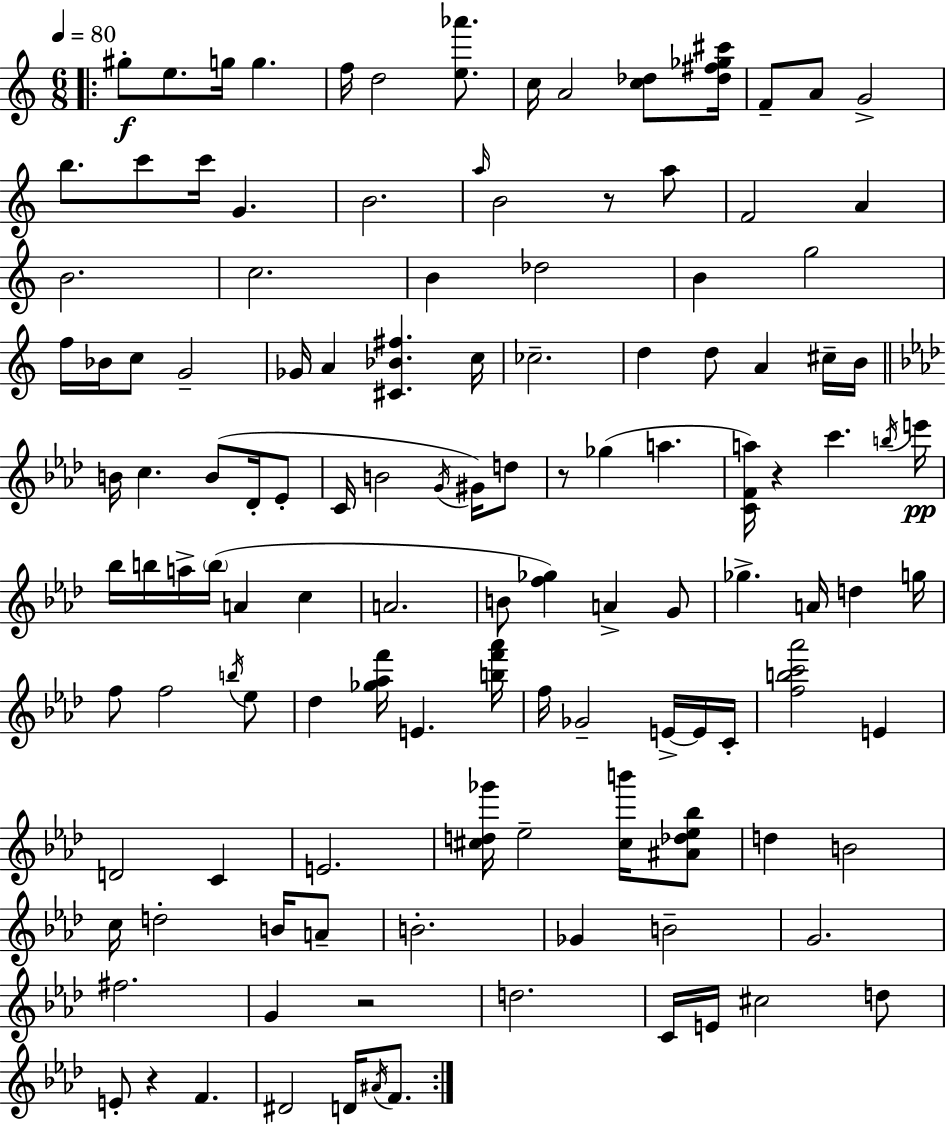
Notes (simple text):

G#5/e E5/e. G5/s G5/q. F5/s D5/h [E5,Ab6]/e. C5/s A4/h [C5,Db5]/e [Db5,F#5,Gb5,C#6]/s F4/e A4/e G4/h B5/e. C6/e C6/s G4/q. B4/h. {A5/s} B4/h R/e A5/e F4/h A4/q B4/h. C5/h. B4/q Db5/h B4/q G5/h F5/s Bb4/s C5/e G4/h Gb4/s A4/q [C#4,Bb4,F#5]/q. C5/s Cb5/h. D5/q D5/e A4/q C#5/s B4/s B4/s C5/q. B4/e Db4/s Eb4/e C4/s B4/h {G4/s} G#4/s D5/e R/e Gb5/q A5/q. [C4,F4,A5]/s R/q C6/q. {B5/s} E6/s Bb5/s B5/s A5/s B5/s A4/q C5/q A4/h. B4/e [F5,Gb5]/q A4/q G4/e Gb5/q. A4/s D5/q G5/s F5/e F5/h {B5/s} Eb5/e Db5/q [Gb5,Ab5,F6]/s E4/q. [B5,F6,Ab6]/s F5/s Gb4/h E4/s E4/s C4/s [F5,B5,C6,Ab6]/h E4/q D4/h C4/q E4/h. [C#5,D5,Gb6]/s Eb5/h [C#5,B6]/s [A#4,Db5,Eb5,Bb5]/e D5/q B4/h C5/s D5/h B4/s A4/e B4/h. Gb4/q B4/h G4/h. F#5/h. G4/q R/h D5/h. C4/s E4/s C#5/h D5/e E4/e R/q F4/q. D#4/h D4/s {A#4/s} F4/e.